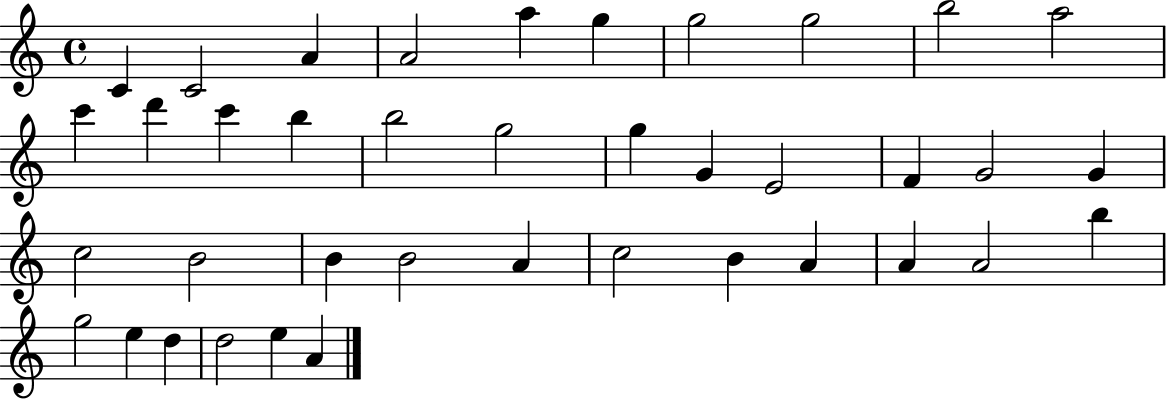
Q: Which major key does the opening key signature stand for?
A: C major